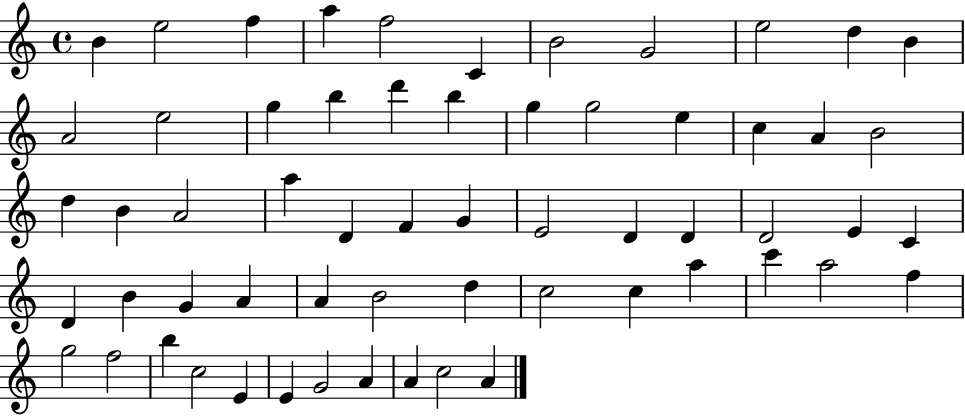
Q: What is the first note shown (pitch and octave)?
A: B4